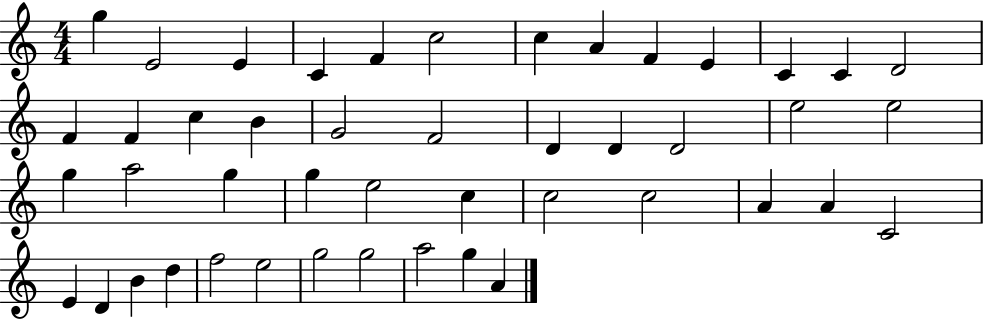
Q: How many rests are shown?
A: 0